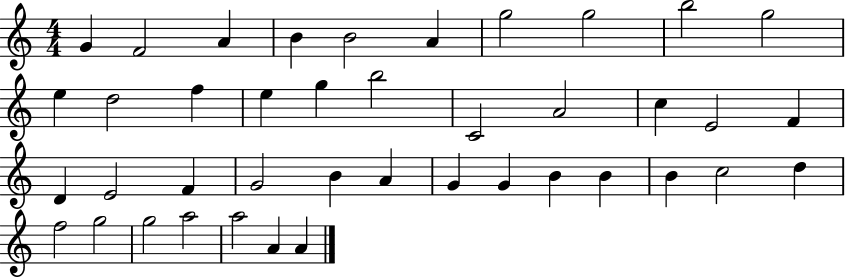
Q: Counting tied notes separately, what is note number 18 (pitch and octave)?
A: A4